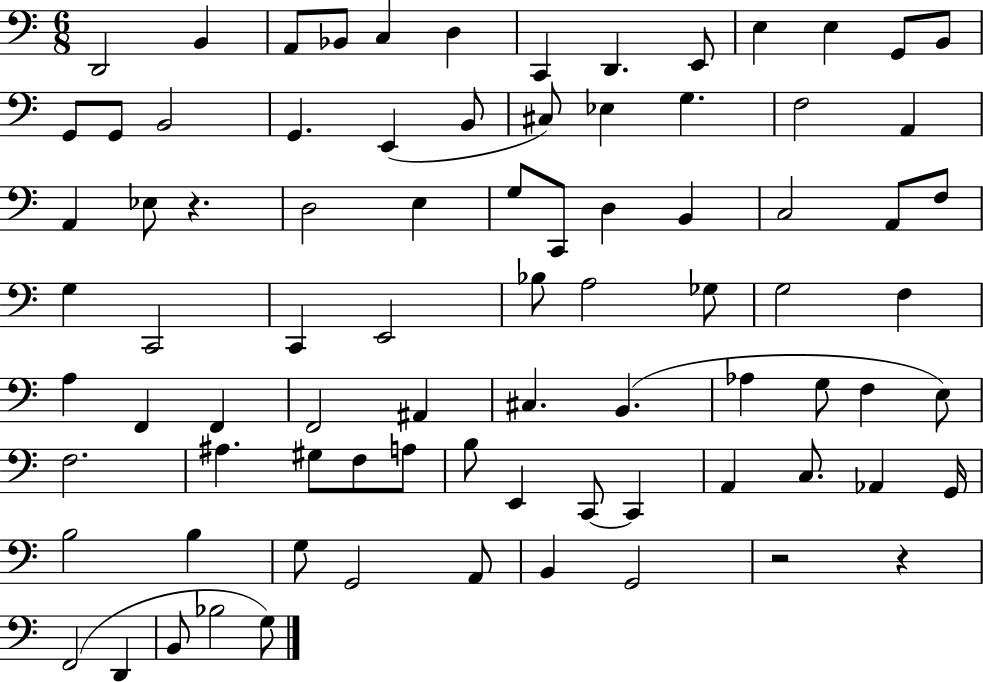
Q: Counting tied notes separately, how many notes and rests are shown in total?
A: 83